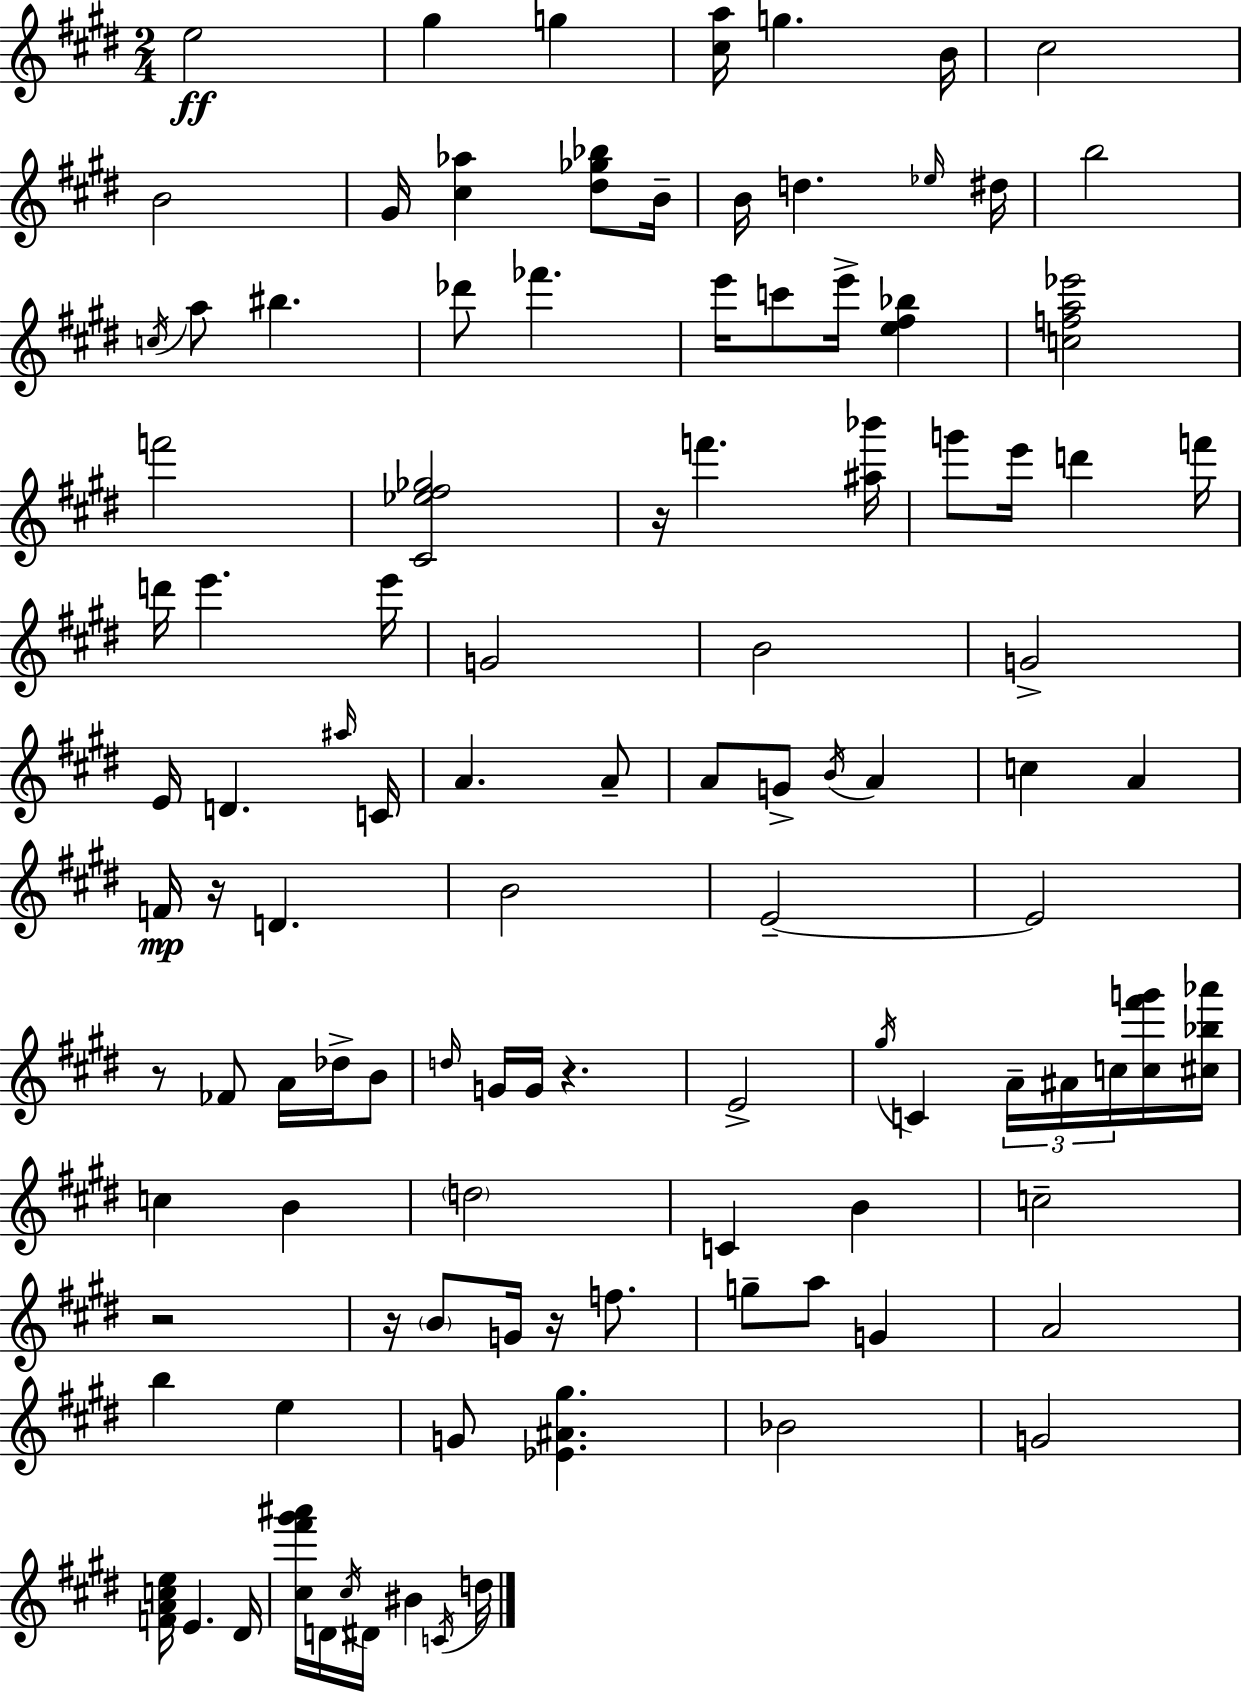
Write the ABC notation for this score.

X:1
T:
M:2/4
L:1/8
K:E
!ff!e4 | g2 =g2 | [ca]/2 =g3 B/2 | c4 |
B4 | G/2 [c_a]2 [d_g_b] !tenuto!=B/2 | B/2 =d3 {_e/2} ^d/2 | b4 |
{/=c/2} a ^b3 | _d' _f'3 | e'/2 =c' !accent!e'/2 [ef_b]2 | [=c=fa_e']4 |
=f'4 | [C_ef_g]4 | z/2 =f'3 [^a_b']/2 | =g' e'/2 =d'2 =f'/2 |
=d'/2 e'3 e'/2 | =G4 | B4 | !accent!=G4 |
E/2 =D3 {^a/2} =C/2 | A3 !tenuto!A | A !accent!=G {/B/2} A2 | =c2 A2 |
!mp!=F/2 z/2 =D3 | B4 | !tenuto!E4- | E4 |
z _F A/2 !accent!_d/2 B | {=d/2} =G/2 =G/2 z3 | !accent!E4 | {/g/2} =C2 (3!tenuto!A/2 ^A/2 =c/2 [=cf'=g']/2 [^c_b_a']/2 |
=c2 B2 | =d4 | =C2 B2 | !tenuto!=c4 |
z4 | z/2 B =G/2 z/2 =f3/2 | !tenuto!=g a =G2 | A4 |
b2 e2 | =G [_E^A^g]3 | _B4 | =G4 |
[=FA=ce]/2 E3 D/2 | [cf'g'^a']/2 =D/2 {/c/2} ^D/2 ^B2 {/=C/2} =d/2 |]